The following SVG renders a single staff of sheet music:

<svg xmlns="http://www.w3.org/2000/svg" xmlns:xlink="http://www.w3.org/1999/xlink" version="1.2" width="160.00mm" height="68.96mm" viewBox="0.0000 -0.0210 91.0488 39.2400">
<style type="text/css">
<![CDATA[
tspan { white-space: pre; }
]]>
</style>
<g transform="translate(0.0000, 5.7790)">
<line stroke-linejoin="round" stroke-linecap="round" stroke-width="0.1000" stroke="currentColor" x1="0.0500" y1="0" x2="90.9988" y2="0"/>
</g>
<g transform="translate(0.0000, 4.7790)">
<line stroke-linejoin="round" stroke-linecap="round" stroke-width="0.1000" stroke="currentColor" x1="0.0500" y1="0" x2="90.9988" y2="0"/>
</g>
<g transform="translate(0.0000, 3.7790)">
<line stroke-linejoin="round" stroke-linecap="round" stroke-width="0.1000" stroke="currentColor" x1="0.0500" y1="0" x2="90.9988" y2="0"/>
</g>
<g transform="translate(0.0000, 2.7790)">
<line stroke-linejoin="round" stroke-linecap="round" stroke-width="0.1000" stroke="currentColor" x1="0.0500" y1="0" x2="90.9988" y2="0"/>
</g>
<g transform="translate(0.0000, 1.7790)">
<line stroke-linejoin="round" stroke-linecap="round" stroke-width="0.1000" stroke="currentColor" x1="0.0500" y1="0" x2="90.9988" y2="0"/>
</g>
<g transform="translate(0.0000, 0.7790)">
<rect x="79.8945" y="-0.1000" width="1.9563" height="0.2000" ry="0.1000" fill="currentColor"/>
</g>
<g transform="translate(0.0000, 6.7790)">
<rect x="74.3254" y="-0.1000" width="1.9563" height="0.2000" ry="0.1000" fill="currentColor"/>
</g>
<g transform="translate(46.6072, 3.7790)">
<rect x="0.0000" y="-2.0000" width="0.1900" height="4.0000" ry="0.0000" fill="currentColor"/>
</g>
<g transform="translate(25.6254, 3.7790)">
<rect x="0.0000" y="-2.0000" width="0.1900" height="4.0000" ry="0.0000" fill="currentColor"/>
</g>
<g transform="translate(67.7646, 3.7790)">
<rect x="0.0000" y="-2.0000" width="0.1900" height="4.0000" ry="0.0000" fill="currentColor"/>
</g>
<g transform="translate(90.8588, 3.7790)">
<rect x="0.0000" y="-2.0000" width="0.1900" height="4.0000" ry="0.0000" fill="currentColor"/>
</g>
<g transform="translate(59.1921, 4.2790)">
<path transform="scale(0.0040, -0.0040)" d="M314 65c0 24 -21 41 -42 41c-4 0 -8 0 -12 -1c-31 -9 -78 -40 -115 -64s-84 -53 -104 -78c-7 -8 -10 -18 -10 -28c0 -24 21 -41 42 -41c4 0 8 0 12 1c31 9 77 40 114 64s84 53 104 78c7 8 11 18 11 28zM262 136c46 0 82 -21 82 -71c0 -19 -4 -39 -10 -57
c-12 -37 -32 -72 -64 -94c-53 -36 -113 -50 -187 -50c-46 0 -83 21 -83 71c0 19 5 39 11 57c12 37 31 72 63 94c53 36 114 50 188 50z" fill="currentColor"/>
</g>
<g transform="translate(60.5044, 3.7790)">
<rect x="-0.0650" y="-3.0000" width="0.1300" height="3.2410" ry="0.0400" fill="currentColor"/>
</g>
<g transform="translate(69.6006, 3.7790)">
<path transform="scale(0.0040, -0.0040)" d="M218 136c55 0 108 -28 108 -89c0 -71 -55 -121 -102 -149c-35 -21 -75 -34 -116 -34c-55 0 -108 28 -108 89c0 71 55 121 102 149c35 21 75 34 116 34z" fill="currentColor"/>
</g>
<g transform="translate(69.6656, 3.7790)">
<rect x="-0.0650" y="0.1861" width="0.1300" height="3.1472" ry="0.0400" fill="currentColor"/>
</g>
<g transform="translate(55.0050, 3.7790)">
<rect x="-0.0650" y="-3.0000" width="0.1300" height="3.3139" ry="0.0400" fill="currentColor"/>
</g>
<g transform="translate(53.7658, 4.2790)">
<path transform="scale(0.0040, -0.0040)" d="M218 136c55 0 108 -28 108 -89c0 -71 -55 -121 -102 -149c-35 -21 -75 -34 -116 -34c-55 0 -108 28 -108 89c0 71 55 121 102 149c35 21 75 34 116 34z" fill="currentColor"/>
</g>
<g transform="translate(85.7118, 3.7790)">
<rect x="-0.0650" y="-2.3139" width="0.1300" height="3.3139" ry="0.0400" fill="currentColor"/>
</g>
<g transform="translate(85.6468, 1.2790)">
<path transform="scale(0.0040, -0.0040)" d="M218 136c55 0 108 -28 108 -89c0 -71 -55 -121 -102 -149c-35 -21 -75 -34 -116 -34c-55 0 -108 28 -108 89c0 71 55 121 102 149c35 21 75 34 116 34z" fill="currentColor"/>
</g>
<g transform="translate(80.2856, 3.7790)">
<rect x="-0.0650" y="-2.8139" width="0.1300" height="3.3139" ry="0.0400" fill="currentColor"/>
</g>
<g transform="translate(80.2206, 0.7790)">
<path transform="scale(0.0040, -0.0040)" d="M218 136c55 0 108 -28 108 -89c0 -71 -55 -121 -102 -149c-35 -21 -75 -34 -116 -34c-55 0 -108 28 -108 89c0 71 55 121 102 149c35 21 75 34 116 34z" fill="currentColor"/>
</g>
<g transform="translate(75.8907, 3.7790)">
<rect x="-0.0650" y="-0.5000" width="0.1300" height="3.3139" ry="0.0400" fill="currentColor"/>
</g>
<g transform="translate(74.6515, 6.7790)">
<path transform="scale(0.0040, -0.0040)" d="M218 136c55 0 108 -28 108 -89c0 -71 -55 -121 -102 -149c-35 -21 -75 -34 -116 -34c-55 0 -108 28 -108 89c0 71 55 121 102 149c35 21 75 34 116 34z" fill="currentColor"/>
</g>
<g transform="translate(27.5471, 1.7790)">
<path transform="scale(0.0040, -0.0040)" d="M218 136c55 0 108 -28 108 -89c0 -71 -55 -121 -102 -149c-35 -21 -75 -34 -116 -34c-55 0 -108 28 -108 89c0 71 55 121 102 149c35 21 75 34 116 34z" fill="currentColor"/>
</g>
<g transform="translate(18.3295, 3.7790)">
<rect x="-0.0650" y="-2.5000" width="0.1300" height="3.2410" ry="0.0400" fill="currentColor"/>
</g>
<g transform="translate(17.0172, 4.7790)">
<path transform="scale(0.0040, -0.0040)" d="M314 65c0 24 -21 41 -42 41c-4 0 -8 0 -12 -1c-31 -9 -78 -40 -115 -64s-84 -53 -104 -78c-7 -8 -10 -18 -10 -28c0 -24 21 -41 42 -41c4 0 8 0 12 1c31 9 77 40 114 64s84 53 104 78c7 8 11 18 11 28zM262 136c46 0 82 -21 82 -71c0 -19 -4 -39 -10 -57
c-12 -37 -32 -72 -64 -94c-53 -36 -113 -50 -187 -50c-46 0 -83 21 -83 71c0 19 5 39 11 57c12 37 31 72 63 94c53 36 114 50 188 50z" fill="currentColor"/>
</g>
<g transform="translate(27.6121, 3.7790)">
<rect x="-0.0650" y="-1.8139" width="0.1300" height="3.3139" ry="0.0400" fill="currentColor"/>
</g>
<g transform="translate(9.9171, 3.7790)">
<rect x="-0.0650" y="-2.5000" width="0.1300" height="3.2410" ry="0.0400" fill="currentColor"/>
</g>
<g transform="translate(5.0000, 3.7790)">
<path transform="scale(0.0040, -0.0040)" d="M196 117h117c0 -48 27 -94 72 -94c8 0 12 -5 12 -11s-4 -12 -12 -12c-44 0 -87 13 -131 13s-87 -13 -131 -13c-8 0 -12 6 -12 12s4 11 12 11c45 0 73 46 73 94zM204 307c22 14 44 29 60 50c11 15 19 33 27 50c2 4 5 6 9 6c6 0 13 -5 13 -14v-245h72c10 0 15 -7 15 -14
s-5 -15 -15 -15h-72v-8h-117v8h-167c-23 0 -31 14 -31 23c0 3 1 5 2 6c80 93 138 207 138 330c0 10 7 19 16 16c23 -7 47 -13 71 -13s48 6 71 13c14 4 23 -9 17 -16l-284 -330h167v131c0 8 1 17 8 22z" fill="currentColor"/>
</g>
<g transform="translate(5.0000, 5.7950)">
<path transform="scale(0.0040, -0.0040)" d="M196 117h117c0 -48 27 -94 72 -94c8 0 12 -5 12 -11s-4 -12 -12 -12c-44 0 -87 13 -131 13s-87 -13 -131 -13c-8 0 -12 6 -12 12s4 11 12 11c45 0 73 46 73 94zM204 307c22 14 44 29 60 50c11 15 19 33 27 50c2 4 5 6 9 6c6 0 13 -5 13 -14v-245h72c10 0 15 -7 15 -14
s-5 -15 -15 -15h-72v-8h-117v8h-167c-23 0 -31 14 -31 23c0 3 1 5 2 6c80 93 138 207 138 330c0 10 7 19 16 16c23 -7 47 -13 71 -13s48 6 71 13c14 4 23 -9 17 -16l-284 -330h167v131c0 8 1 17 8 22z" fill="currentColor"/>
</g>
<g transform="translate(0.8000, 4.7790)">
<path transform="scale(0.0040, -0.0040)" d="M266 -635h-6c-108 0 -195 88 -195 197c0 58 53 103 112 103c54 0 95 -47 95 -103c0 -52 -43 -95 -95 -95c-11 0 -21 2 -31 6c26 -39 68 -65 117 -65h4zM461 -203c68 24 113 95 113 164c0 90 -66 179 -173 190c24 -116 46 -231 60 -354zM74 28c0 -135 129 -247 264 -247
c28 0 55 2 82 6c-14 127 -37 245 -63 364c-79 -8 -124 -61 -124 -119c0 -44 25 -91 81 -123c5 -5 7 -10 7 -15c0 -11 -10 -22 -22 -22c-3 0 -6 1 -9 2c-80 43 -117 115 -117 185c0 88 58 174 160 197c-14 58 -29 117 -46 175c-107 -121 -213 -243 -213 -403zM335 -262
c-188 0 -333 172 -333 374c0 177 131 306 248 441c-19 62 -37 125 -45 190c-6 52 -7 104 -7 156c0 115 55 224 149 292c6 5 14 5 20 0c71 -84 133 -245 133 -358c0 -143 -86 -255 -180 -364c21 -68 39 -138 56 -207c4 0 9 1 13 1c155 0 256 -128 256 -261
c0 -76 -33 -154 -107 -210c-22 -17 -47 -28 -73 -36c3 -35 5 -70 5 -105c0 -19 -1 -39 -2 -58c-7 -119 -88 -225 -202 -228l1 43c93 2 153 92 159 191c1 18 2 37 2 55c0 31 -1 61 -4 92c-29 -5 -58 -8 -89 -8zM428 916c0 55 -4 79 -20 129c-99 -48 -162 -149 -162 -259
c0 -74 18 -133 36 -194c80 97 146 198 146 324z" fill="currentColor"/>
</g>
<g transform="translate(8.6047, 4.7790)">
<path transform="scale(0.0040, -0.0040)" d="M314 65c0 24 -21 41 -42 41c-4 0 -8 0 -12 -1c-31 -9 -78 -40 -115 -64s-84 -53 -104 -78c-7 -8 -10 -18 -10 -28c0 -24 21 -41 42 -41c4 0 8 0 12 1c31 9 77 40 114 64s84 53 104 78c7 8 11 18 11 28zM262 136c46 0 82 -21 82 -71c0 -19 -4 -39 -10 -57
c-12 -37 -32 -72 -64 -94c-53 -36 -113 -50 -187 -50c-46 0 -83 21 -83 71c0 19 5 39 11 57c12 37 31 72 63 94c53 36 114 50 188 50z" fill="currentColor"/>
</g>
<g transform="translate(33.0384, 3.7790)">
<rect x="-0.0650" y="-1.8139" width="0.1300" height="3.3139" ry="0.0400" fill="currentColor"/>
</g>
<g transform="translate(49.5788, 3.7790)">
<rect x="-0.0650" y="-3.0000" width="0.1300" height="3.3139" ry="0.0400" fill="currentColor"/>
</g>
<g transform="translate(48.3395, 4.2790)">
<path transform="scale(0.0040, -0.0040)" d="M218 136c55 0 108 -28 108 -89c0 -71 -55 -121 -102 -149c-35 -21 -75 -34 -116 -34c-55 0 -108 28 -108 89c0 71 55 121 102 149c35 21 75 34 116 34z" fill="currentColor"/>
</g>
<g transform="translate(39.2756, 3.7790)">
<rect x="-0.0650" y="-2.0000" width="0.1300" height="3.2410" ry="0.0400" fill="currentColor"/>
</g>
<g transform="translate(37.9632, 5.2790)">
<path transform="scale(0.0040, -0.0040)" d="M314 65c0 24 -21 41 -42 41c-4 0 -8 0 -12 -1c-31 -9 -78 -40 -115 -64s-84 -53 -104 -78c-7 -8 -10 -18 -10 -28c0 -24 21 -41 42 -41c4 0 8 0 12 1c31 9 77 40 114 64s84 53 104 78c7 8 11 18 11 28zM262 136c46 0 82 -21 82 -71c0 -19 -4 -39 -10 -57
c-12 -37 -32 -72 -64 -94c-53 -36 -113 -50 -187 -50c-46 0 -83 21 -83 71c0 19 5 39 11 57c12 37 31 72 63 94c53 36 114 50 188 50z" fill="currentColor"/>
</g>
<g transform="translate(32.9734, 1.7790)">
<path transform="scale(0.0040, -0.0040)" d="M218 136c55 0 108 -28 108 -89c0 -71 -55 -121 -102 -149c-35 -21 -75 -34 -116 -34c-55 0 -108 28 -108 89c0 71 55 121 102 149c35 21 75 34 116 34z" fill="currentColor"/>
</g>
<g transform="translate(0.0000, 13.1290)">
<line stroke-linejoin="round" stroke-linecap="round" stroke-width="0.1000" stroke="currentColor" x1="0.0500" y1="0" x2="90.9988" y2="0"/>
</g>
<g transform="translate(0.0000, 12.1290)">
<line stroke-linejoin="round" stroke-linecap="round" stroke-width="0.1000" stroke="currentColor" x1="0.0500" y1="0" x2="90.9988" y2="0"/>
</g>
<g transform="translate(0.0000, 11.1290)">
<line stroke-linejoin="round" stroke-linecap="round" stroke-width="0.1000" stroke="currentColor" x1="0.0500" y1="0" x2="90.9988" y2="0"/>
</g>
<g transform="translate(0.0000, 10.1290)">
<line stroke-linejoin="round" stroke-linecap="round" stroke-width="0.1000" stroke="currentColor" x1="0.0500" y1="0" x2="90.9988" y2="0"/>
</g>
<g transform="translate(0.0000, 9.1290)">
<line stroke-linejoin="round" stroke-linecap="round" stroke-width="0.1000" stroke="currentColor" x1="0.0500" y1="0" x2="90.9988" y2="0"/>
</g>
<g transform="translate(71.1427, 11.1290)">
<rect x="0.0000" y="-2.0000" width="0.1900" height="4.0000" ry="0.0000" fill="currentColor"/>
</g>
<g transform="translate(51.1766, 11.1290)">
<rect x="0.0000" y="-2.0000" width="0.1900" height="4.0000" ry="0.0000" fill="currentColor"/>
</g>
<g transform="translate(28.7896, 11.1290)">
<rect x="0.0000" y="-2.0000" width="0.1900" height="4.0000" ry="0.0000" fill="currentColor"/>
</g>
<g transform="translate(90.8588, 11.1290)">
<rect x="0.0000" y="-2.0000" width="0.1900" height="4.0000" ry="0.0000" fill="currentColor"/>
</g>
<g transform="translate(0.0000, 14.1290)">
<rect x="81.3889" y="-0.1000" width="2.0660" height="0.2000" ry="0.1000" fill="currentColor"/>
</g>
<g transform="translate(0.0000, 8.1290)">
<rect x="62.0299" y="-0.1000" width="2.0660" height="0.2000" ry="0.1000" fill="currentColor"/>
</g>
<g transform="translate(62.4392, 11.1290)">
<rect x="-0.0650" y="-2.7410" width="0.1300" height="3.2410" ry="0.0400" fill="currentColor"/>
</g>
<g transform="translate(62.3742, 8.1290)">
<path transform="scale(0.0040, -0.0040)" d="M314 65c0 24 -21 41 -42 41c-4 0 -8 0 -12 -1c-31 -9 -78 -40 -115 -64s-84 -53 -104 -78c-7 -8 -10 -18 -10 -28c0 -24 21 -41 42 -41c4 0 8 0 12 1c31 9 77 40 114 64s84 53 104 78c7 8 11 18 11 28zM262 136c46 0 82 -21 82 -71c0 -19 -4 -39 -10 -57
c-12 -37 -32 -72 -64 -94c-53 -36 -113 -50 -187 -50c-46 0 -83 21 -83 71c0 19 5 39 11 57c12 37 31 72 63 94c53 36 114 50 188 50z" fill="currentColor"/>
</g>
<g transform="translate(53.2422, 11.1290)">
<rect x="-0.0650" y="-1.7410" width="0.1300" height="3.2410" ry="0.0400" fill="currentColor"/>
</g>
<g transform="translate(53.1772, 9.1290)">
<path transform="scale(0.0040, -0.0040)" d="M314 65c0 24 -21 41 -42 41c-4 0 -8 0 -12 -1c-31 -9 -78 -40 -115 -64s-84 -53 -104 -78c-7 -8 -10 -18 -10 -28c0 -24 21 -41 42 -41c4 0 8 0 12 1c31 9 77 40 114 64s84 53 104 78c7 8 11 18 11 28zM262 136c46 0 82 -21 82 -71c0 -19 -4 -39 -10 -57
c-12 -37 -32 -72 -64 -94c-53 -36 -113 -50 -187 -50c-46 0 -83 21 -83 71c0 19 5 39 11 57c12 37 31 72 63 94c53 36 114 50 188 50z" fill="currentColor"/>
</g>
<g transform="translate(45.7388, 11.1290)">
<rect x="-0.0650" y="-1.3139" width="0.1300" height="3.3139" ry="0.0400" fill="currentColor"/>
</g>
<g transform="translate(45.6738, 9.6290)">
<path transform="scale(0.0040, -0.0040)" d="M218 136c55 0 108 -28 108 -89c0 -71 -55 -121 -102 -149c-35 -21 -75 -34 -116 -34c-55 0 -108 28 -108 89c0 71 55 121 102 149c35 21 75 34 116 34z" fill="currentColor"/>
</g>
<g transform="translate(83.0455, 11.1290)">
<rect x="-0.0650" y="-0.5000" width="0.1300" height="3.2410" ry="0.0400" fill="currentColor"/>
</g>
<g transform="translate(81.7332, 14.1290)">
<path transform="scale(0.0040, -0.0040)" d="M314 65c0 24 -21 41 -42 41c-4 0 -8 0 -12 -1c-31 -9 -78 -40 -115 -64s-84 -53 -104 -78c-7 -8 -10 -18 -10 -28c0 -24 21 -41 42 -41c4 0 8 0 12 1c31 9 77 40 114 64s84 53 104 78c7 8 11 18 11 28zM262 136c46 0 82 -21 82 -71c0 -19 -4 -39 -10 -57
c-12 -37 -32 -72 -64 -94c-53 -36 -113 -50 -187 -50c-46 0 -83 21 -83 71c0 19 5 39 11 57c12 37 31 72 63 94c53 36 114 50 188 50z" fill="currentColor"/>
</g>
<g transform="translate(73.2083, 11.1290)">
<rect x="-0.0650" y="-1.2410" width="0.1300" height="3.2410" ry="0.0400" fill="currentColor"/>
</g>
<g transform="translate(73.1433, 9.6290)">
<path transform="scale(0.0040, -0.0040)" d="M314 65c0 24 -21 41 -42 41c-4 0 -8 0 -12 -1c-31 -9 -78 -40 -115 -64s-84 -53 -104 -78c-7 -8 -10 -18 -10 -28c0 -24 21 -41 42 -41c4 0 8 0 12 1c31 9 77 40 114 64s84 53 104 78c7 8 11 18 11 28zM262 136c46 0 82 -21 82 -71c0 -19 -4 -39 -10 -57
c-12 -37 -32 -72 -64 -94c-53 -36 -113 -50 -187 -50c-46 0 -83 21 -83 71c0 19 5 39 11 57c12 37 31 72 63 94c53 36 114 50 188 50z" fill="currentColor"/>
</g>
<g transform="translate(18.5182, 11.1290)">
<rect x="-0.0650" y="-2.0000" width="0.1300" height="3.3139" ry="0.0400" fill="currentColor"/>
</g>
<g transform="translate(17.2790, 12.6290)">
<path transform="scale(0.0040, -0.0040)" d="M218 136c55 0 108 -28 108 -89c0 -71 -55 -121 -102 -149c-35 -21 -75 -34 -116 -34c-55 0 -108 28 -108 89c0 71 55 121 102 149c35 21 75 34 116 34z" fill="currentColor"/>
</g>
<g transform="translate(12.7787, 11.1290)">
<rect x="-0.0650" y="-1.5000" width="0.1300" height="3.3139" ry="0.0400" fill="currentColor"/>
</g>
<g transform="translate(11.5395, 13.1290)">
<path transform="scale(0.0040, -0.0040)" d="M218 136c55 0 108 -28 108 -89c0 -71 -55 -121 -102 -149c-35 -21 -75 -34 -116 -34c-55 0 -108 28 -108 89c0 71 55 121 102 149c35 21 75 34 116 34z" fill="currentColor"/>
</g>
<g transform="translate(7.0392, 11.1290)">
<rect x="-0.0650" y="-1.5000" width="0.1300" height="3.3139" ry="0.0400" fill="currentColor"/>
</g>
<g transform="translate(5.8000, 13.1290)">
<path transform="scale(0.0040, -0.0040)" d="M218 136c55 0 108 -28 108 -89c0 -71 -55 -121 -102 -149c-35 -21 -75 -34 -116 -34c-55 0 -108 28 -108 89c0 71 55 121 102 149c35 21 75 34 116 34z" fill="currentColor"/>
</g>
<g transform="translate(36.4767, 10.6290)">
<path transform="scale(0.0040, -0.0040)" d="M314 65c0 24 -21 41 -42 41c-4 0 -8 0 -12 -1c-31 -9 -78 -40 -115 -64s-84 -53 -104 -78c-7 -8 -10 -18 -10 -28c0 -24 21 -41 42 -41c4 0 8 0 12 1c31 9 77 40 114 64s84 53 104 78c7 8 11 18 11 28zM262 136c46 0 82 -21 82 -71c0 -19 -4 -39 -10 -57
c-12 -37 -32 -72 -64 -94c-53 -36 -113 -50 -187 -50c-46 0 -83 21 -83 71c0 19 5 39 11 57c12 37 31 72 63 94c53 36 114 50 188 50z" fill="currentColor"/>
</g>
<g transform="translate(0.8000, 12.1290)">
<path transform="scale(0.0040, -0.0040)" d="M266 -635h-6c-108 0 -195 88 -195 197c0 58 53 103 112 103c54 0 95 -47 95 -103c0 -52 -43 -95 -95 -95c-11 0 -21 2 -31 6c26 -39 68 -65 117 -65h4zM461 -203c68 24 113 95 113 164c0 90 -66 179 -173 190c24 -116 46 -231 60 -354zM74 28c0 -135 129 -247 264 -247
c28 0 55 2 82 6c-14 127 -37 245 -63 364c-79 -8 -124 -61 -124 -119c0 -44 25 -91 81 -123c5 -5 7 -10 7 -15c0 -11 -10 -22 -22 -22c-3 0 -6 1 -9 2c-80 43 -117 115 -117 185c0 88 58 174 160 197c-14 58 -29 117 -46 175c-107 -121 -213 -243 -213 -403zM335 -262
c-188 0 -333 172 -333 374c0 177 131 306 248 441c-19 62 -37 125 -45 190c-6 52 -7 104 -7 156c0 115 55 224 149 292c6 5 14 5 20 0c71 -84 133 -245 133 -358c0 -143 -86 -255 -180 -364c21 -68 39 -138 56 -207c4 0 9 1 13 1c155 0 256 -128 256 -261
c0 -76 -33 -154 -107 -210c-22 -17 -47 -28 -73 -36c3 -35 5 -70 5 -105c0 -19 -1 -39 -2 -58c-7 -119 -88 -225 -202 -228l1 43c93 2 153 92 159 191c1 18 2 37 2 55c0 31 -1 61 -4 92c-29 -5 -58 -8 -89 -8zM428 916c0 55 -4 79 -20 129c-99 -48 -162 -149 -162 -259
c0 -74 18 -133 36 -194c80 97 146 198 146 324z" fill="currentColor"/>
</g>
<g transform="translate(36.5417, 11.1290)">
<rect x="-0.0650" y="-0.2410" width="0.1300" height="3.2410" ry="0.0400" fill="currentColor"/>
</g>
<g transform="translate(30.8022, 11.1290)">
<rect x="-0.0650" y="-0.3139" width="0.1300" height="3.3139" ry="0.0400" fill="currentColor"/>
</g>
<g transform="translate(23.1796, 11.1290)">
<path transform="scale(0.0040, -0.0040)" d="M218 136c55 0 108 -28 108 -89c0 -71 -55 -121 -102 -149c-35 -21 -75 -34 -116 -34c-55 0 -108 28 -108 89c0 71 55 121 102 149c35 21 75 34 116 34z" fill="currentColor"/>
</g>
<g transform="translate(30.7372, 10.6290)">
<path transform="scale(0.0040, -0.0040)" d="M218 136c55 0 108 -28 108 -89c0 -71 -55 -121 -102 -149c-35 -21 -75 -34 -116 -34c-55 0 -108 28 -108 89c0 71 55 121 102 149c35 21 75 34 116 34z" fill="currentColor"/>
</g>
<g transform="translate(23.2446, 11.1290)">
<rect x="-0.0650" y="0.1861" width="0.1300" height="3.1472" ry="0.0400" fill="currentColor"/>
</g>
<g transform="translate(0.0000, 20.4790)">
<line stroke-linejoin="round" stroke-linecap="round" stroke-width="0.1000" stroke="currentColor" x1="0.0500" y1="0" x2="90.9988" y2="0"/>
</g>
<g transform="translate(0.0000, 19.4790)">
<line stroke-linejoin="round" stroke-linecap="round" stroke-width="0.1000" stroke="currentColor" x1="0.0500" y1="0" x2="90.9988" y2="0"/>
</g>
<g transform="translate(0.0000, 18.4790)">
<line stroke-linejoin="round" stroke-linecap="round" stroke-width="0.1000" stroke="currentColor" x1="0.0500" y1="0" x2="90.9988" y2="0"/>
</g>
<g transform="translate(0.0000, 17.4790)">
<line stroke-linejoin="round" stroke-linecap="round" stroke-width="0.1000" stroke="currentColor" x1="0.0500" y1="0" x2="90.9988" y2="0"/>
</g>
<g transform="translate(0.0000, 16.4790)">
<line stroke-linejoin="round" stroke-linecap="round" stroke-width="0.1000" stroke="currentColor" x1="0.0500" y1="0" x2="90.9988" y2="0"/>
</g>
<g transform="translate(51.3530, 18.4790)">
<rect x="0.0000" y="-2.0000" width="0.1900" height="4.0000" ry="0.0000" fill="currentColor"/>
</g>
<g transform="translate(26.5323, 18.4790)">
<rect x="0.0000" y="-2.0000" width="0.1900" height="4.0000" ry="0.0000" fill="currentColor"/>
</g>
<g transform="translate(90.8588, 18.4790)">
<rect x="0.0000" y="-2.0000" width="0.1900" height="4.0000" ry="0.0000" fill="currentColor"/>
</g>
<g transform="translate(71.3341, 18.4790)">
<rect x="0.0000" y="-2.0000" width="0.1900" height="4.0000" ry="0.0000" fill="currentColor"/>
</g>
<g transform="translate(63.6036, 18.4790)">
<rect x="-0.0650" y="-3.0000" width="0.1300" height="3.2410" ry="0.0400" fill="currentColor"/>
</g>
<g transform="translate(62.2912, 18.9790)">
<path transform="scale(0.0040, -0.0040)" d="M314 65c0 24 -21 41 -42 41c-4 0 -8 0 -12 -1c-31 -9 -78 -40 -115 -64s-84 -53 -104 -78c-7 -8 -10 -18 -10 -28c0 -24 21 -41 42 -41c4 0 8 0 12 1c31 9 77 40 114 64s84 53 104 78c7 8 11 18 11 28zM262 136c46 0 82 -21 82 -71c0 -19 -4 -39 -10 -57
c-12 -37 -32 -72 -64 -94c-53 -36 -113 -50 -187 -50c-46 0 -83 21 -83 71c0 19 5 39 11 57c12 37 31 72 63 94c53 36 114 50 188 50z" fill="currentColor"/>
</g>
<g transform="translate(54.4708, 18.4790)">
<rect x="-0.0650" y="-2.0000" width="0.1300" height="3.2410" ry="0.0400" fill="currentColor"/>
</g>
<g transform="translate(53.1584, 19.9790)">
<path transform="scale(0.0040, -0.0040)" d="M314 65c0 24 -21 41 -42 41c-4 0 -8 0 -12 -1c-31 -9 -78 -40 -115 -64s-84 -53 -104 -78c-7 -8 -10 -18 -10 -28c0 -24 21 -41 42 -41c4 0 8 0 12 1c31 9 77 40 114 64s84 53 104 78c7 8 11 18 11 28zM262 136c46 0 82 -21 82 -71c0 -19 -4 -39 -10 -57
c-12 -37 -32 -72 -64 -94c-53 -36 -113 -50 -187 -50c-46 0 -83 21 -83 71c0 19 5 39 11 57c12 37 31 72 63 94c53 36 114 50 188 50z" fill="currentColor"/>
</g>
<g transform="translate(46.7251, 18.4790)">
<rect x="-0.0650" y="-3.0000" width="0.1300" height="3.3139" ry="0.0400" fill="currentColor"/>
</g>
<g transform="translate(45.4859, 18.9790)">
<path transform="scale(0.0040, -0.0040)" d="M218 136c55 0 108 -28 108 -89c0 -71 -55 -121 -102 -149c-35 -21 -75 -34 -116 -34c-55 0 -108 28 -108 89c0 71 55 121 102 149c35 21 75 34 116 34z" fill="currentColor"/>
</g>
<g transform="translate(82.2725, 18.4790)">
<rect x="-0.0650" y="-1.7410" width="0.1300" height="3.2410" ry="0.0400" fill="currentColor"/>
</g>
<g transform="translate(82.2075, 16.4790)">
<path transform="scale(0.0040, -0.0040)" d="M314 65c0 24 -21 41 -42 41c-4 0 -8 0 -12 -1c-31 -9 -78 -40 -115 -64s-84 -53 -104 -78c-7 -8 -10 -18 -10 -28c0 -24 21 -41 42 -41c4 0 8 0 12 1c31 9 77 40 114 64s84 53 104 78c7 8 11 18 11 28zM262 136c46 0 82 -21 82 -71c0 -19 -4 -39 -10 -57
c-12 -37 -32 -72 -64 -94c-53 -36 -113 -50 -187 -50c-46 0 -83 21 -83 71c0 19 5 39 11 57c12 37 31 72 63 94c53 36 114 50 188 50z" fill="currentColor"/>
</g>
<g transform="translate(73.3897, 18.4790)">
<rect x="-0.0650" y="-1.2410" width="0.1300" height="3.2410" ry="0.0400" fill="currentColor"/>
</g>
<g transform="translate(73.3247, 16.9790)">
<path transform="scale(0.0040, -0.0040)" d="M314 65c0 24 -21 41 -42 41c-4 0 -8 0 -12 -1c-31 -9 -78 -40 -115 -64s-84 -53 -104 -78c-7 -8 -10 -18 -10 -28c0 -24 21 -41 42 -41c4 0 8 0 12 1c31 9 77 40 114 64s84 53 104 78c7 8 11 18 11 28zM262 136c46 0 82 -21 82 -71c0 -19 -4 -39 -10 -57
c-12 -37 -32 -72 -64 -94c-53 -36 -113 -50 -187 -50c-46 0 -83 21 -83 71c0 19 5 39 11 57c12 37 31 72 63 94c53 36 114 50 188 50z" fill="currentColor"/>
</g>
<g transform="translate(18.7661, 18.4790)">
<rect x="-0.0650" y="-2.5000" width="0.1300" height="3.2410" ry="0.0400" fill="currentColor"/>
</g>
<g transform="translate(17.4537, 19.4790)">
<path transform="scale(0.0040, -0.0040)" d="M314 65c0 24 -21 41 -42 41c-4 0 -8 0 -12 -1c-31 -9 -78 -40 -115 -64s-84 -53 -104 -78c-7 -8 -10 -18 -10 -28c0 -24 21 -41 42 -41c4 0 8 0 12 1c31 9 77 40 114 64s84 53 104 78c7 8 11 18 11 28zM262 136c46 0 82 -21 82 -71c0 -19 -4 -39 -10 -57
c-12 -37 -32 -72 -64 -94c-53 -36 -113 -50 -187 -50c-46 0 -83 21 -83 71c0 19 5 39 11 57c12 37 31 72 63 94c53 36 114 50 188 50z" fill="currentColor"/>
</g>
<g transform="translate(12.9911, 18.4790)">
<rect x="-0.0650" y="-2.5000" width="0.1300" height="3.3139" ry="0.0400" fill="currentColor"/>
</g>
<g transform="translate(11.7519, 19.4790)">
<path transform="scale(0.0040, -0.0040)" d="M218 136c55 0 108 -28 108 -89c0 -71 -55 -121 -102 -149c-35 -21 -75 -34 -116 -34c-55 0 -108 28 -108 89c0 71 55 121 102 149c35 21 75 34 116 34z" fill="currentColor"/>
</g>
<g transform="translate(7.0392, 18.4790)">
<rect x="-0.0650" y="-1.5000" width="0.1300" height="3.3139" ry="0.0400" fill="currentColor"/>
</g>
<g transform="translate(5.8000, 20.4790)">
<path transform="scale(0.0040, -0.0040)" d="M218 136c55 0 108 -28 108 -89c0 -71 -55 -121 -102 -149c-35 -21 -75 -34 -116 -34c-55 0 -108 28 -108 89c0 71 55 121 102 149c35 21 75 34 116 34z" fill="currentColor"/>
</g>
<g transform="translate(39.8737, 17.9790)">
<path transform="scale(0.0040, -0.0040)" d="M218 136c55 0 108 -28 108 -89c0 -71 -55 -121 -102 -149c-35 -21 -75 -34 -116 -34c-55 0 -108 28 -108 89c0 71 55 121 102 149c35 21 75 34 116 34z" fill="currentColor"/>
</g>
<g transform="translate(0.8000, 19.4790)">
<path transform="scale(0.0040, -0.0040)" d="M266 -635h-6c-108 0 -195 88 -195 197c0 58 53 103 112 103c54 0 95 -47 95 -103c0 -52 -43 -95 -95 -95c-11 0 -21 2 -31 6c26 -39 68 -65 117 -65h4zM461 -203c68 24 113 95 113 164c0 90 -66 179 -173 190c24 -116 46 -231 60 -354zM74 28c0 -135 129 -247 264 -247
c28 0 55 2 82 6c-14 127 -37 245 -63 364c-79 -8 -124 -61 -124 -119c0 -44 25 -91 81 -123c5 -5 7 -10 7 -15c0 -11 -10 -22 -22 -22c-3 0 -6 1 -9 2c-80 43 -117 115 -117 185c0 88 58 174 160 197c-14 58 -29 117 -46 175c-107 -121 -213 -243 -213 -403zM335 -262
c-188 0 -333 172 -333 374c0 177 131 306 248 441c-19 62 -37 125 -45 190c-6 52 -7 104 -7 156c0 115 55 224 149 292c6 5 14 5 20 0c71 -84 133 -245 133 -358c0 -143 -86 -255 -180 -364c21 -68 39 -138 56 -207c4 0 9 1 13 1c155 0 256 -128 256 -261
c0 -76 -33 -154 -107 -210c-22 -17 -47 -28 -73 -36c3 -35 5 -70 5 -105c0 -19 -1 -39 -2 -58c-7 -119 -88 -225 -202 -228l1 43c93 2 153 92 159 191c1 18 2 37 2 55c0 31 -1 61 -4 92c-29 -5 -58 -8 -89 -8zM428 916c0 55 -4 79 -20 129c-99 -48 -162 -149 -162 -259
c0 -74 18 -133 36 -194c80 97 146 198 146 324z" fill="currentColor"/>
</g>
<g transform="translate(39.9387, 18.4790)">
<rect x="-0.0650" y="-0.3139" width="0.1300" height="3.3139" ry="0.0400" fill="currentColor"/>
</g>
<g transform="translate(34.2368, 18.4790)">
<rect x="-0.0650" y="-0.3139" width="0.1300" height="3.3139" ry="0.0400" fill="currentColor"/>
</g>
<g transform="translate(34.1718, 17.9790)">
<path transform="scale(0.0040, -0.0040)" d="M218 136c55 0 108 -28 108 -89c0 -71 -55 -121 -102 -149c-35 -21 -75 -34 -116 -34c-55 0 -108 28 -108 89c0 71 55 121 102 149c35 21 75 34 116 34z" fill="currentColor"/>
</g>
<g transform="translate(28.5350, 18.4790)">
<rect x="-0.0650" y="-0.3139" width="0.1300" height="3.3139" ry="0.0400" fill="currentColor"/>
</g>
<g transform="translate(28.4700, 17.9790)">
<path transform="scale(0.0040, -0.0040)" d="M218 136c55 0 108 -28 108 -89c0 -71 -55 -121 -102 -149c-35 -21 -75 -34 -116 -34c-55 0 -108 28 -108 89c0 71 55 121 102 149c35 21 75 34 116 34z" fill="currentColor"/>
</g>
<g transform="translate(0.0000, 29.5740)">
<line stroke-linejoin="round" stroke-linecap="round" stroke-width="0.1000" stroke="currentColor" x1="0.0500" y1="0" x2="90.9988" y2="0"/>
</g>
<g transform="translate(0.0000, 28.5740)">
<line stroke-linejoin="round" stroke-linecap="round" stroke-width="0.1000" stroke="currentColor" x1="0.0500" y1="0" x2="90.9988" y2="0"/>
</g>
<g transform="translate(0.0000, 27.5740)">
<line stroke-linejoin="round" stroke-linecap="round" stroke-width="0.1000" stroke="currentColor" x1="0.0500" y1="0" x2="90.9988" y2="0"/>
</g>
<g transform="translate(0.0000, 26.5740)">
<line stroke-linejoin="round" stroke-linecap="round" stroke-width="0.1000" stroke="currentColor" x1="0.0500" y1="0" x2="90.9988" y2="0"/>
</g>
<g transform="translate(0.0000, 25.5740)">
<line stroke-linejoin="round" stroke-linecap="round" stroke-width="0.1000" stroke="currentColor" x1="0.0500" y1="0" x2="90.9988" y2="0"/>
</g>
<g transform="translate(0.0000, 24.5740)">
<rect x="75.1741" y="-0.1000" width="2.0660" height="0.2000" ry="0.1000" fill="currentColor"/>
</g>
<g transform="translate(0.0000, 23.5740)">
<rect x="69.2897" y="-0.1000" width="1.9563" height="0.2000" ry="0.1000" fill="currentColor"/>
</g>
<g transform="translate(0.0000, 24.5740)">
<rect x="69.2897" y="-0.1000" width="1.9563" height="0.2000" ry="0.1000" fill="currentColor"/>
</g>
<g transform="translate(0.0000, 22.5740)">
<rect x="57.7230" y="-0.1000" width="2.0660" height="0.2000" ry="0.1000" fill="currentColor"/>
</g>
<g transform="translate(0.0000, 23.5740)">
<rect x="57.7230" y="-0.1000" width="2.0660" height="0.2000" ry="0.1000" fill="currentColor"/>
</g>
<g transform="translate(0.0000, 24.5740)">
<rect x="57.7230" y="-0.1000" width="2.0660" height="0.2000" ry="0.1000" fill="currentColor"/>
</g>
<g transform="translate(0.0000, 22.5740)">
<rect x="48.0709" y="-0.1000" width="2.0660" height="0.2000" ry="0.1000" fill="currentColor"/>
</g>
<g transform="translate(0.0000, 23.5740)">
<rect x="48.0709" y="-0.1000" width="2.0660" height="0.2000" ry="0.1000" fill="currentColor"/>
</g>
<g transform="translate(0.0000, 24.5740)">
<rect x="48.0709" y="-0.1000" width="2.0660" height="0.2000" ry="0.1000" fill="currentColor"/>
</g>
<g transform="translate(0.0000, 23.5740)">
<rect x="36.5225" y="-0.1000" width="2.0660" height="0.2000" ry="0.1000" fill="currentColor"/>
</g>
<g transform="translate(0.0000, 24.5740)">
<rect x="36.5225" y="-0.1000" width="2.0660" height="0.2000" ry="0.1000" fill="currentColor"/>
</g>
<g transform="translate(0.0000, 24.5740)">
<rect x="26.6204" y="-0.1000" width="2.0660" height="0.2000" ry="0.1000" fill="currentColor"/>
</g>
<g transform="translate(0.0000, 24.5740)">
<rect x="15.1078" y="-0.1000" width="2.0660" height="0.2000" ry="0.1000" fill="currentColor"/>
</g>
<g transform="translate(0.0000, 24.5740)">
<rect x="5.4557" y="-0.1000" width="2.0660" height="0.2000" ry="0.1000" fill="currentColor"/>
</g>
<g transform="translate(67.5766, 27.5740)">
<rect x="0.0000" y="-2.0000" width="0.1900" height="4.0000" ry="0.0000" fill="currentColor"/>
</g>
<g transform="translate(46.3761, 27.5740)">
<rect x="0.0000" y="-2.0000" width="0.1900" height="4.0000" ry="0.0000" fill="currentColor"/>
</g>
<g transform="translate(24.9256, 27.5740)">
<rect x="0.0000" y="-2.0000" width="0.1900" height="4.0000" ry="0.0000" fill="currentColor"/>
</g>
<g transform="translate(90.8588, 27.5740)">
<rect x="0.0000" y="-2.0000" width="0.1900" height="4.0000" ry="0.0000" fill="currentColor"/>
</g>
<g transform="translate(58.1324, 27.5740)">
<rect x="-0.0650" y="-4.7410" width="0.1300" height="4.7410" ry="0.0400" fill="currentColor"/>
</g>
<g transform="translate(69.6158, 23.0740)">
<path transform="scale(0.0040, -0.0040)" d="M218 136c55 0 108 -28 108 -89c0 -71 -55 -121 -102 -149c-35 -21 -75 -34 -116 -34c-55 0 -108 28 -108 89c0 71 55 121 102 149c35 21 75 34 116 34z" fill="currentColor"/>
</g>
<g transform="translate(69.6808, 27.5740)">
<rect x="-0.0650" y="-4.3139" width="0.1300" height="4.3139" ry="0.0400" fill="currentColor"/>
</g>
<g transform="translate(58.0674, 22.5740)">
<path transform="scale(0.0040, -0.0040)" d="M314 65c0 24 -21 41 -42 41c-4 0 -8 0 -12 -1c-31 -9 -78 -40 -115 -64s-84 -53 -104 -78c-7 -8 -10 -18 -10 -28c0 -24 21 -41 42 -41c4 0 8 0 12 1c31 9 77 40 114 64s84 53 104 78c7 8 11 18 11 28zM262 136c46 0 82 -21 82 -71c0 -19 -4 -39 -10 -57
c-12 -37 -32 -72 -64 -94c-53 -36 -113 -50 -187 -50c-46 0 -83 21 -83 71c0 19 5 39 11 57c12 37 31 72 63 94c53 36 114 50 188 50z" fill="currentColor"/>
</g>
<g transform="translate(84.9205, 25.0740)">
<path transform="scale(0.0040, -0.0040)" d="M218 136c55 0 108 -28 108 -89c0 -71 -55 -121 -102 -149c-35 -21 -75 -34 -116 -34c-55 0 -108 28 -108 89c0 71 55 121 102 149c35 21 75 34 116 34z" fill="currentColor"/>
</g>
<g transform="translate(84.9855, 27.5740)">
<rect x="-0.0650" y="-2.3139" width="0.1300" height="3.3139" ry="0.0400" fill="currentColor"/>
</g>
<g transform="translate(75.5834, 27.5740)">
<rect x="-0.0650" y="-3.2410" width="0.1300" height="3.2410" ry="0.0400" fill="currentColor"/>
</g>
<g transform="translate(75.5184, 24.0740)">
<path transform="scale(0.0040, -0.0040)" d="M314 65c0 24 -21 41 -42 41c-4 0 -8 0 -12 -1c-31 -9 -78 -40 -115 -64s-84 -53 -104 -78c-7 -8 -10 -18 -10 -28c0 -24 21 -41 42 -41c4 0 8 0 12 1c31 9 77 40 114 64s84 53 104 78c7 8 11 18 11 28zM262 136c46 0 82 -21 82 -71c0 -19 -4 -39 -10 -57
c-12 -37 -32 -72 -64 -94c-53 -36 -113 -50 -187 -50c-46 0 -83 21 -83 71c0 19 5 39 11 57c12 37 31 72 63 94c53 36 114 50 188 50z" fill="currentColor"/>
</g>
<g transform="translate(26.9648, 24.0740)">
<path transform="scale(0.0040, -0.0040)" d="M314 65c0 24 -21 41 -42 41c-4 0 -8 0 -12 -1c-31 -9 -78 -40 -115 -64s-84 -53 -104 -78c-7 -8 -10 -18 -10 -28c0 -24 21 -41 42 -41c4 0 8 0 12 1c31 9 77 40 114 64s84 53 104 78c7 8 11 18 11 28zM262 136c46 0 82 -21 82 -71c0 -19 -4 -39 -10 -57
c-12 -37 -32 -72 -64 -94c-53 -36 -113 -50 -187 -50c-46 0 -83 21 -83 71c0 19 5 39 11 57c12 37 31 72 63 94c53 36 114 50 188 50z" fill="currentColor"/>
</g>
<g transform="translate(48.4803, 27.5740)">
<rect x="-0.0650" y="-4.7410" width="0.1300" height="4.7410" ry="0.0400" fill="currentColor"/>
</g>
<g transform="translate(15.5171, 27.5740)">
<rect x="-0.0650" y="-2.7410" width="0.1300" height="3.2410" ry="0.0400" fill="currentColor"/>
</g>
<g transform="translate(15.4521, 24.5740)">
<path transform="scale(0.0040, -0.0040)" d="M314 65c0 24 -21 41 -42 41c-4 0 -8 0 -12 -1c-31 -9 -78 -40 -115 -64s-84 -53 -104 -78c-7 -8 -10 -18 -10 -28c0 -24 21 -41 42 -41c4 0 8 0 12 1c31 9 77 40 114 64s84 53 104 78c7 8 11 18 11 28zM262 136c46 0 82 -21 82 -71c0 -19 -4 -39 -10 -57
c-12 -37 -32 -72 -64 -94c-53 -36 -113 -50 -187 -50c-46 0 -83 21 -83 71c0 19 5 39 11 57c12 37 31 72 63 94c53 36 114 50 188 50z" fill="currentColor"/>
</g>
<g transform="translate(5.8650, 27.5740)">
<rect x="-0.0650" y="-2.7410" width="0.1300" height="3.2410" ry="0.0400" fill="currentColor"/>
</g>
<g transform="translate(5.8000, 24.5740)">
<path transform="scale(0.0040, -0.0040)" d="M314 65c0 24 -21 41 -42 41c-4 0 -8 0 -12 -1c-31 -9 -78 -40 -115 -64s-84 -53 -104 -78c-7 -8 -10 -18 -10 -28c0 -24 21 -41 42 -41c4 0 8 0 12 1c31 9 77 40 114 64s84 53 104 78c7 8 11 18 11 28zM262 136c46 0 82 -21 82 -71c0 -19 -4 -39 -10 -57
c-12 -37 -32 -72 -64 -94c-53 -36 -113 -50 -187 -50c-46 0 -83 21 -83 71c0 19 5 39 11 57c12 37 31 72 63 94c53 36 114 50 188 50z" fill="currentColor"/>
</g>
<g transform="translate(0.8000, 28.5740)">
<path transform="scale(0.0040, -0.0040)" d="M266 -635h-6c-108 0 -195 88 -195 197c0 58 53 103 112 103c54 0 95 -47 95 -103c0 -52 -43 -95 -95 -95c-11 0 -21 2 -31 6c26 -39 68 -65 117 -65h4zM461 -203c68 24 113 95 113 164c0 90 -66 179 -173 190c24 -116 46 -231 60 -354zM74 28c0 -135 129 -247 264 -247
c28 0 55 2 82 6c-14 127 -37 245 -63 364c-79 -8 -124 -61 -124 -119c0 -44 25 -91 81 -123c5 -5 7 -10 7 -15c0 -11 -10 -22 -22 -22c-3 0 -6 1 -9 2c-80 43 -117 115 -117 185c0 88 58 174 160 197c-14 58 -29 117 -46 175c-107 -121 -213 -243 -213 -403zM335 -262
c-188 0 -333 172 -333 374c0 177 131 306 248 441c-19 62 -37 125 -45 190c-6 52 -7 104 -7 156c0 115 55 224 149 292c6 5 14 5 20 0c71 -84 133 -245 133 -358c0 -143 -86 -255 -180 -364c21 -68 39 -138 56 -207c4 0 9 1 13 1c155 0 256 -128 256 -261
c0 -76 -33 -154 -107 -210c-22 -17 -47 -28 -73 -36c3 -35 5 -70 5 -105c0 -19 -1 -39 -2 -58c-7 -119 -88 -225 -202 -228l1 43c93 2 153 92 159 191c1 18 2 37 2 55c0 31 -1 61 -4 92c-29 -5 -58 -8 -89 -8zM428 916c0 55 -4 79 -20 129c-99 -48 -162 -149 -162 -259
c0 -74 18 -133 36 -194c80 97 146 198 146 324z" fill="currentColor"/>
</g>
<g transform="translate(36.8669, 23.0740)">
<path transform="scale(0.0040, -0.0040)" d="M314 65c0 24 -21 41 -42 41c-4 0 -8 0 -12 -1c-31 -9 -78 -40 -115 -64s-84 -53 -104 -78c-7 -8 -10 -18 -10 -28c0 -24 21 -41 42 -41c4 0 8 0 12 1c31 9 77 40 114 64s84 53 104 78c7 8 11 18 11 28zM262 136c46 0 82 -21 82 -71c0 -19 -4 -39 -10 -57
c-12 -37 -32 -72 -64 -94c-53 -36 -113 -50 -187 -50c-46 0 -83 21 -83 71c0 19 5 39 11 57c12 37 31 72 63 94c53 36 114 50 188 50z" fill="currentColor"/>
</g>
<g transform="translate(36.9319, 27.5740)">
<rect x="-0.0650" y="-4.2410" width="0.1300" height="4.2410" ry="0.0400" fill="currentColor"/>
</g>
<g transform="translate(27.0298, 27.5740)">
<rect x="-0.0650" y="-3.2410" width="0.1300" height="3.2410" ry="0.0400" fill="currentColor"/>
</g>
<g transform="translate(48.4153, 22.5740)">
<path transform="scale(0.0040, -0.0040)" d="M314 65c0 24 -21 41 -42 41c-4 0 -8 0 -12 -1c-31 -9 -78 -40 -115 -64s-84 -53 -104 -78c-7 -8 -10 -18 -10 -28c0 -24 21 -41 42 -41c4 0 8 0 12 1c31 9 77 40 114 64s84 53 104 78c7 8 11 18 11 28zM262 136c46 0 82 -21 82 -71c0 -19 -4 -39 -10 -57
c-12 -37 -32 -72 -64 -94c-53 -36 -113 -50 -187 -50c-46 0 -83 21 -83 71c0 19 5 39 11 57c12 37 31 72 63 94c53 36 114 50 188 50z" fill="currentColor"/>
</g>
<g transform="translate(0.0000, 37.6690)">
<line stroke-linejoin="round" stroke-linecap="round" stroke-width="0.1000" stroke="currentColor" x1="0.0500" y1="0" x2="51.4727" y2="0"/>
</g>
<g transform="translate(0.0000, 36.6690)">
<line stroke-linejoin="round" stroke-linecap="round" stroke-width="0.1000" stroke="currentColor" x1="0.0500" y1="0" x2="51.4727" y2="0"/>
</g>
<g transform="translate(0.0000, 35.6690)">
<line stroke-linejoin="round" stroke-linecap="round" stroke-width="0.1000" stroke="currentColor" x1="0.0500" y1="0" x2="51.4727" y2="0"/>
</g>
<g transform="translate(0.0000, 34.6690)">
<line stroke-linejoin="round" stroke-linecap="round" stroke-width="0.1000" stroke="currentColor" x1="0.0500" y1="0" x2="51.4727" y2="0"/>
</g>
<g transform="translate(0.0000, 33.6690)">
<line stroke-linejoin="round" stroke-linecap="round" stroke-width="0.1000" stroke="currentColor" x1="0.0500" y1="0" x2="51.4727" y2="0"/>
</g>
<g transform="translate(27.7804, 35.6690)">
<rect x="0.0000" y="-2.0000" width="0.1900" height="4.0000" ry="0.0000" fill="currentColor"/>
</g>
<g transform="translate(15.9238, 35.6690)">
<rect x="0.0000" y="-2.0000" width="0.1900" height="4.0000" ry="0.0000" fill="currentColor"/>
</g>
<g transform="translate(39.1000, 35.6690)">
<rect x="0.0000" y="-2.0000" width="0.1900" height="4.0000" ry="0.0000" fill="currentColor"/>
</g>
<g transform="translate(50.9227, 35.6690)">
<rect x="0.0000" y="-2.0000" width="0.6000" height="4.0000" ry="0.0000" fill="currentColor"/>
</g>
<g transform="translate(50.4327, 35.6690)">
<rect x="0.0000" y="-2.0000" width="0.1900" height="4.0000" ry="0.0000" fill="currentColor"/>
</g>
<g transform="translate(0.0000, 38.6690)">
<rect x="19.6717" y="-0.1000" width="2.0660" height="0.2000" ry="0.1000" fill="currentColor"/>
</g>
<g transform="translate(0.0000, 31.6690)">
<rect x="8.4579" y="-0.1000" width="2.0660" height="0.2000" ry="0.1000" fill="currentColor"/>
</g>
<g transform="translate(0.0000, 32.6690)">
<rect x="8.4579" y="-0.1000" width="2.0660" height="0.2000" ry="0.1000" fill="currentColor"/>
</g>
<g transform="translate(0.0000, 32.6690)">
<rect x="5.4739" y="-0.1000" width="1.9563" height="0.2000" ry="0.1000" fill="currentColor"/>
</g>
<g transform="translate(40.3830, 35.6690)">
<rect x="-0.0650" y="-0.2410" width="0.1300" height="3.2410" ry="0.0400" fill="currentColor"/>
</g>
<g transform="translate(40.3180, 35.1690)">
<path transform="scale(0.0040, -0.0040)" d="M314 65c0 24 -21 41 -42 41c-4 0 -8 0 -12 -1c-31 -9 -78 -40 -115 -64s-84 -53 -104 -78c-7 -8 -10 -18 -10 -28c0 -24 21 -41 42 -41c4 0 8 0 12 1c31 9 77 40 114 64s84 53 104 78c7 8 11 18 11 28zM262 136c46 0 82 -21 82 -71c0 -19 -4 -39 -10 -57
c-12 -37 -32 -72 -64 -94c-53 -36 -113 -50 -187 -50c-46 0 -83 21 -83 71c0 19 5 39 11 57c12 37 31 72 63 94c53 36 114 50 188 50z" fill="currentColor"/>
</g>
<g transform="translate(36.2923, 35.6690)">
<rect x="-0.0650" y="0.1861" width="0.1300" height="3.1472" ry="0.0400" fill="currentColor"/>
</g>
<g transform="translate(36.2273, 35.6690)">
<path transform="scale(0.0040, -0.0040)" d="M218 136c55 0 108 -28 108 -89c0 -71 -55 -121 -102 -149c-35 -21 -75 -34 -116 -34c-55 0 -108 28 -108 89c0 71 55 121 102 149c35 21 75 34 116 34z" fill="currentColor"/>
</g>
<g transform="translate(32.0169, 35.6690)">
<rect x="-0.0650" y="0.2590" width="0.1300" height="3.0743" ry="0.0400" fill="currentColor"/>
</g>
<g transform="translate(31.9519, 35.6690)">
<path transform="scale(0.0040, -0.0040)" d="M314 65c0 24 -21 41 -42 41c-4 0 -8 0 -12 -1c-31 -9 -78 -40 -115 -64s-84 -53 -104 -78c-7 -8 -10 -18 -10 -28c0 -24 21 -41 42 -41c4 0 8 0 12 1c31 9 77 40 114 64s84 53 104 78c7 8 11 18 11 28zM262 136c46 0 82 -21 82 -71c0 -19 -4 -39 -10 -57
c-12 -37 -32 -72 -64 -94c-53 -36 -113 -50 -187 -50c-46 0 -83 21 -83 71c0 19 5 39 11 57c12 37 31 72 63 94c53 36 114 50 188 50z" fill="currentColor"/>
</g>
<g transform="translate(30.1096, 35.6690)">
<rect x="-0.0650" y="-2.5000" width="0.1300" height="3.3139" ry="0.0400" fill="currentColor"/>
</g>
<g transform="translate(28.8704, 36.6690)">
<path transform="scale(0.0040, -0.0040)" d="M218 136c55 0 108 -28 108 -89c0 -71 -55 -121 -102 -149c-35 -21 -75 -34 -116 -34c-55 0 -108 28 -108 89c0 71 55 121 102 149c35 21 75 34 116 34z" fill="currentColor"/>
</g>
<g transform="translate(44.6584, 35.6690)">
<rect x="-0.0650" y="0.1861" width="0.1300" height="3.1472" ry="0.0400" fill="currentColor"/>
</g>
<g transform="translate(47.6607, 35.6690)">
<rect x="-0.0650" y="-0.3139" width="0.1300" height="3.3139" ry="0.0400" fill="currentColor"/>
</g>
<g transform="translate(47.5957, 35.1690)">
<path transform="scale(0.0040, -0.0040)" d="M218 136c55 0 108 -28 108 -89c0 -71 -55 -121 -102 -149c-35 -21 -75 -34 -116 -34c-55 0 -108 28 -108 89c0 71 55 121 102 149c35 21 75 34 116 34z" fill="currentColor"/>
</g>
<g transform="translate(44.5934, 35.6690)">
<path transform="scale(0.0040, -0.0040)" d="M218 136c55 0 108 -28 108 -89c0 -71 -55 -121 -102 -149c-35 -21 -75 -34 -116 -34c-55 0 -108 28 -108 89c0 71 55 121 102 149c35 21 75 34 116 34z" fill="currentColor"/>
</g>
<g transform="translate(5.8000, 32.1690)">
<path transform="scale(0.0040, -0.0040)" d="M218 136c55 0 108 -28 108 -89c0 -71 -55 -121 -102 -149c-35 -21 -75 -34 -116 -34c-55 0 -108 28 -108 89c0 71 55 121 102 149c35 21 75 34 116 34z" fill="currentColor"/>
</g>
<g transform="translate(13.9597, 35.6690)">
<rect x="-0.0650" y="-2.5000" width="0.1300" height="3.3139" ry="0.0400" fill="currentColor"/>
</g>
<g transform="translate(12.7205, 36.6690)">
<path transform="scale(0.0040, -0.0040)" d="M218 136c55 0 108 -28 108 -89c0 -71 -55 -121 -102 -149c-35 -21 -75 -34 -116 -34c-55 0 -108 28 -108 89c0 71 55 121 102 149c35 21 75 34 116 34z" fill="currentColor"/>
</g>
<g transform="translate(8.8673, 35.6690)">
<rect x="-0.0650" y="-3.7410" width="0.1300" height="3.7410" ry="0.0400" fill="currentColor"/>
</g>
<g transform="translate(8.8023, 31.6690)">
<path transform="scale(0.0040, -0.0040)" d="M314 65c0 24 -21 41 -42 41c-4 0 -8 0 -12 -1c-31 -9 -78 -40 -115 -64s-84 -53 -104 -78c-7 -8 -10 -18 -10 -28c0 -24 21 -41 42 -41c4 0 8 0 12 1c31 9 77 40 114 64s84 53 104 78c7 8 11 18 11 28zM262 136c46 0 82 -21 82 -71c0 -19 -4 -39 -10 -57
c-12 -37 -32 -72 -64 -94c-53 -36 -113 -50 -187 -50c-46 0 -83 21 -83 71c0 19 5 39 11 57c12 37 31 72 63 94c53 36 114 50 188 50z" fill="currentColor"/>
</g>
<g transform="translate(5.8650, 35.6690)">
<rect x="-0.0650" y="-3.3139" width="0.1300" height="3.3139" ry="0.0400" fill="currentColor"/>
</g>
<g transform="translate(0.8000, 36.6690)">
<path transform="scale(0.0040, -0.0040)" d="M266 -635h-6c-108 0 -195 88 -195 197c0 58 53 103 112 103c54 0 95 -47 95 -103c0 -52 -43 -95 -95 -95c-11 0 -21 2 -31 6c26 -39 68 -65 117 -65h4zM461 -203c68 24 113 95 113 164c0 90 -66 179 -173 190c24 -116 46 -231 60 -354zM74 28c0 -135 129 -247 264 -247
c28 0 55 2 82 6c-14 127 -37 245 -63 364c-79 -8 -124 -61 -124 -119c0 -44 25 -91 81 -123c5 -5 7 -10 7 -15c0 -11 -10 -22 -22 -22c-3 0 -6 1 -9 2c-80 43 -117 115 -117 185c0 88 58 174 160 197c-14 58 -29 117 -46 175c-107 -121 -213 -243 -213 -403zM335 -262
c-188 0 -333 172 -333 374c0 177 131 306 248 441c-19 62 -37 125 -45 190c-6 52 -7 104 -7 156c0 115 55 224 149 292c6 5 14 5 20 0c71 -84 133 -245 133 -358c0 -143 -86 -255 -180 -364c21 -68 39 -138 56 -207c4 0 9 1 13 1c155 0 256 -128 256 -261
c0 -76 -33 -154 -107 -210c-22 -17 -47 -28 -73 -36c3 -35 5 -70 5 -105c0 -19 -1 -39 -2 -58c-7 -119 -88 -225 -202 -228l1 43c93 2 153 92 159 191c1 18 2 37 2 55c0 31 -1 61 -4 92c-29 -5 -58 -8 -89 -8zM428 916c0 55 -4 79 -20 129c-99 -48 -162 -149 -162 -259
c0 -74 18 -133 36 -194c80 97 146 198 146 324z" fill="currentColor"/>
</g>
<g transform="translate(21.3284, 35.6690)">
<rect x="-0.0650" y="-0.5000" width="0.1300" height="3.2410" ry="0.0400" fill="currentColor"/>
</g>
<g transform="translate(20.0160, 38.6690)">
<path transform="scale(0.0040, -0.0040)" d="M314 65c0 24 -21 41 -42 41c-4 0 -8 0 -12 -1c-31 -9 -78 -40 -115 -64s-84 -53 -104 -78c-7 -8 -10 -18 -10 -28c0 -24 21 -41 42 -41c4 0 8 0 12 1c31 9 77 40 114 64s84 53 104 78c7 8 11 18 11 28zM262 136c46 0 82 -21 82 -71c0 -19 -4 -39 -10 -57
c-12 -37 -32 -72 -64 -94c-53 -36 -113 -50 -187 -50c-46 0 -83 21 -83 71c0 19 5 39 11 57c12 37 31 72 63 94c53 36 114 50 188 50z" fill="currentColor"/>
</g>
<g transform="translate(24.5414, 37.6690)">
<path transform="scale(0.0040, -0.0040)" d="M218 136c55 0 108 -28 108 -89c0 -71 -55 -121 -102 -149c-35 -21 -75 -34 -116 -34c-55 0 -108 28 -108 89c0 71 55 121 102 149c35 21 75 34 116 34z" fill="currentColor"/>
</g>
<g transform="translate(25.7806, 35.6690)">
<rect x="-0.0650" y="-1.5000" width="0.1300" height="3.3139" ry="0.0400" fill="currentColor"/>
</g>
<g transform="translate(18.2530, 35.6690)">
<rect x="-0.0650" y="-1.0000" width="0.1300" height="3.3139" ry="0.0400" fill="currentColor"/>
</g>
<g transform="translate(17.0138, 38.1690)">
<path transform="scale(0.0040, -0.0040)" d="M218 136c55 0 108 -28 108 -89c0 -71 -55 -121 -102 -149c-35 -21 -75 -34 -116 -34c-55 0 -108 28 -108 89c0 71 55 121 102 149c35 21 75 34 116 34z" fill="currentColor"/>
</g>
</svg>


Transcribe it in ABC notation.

X:1
T:
M:4/4
L:1/8
K:C
G4 G4 | f2 f2 F4 | A2 A2 A4 | B2 C2 a2 g2 |
E2 E2 F2 B2 | c2 c4 e2 | f4 a4 | e4 C4 |
E2 G2 G4 | c2 c2 c2 A2 | F4 A4 | e4 f4 |
a4 a4 | b4 d'4 | e'4 e'4 | d'2 b4 g2 |
b2 c'4 G2 | D2 C4 E2 | G2 B4 B2 | c4 B2 c2 |]